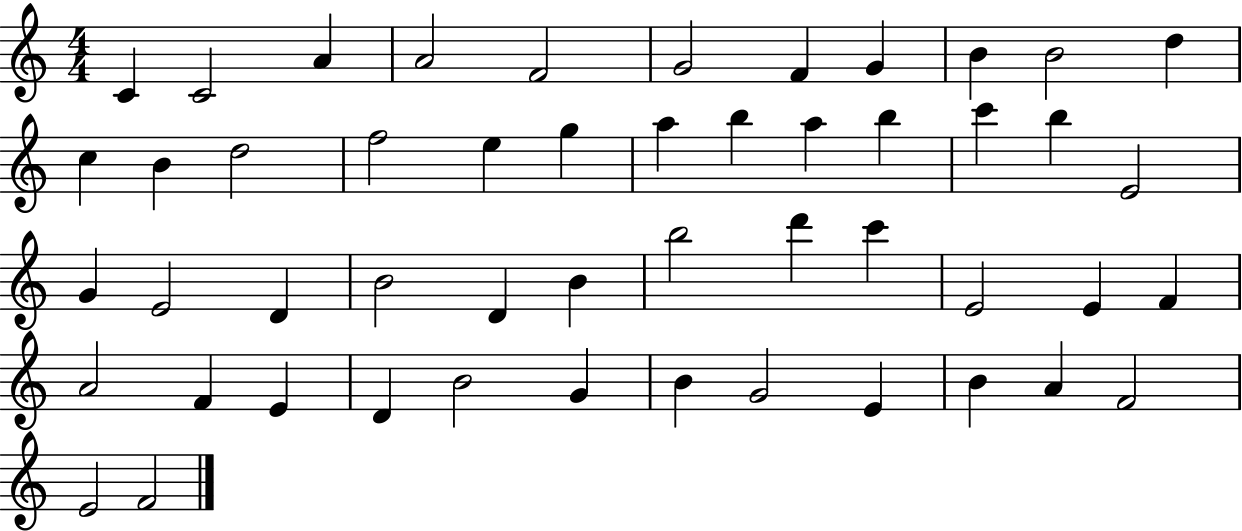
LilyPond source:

{
  \clef treble
  \numericTimeSignature
  \time 4/4
  \key c \major
  c'4 c'2 a'4 | a'2 f'2 | g'2 f'4 g'4 | b'4 b'2 d''4 | \break c''4 b'4 d''2 | f''2 e''4 g''4 | a''4 b''4 a''4 b''4 | c'''4 b''4 e'2 | \break g'4 e'2 d'4 | b'2 d'4 b'4 | b''2 d'''4 c'''4 | e'2 e'4 f'4 | \break a'2 f'4 e'4 | d'4 b'2 g'4 | b'4 g'2 e'4 | b'4 a'4 f'2 | \break e'2 f'2 | \bar "|."
}